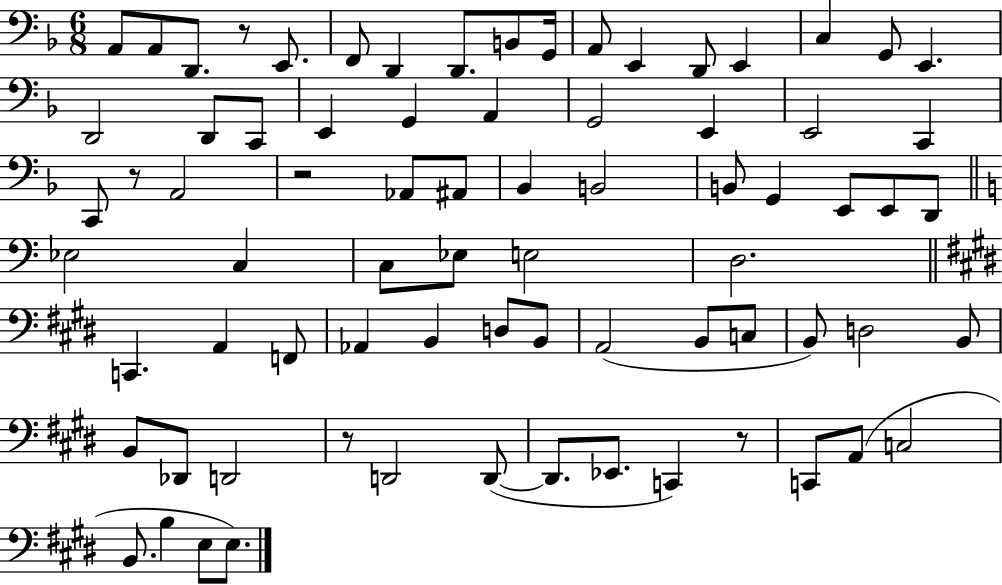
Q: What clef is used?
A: bass